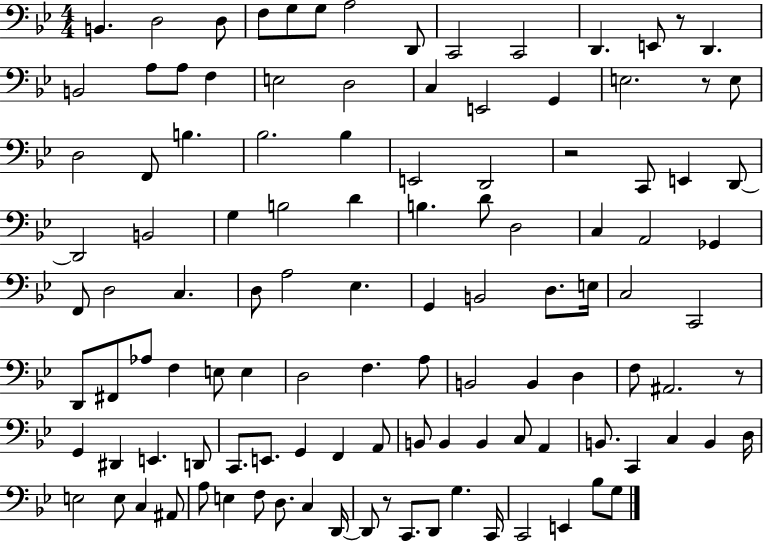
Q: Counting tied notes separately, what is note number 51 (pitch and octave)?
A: Eb3